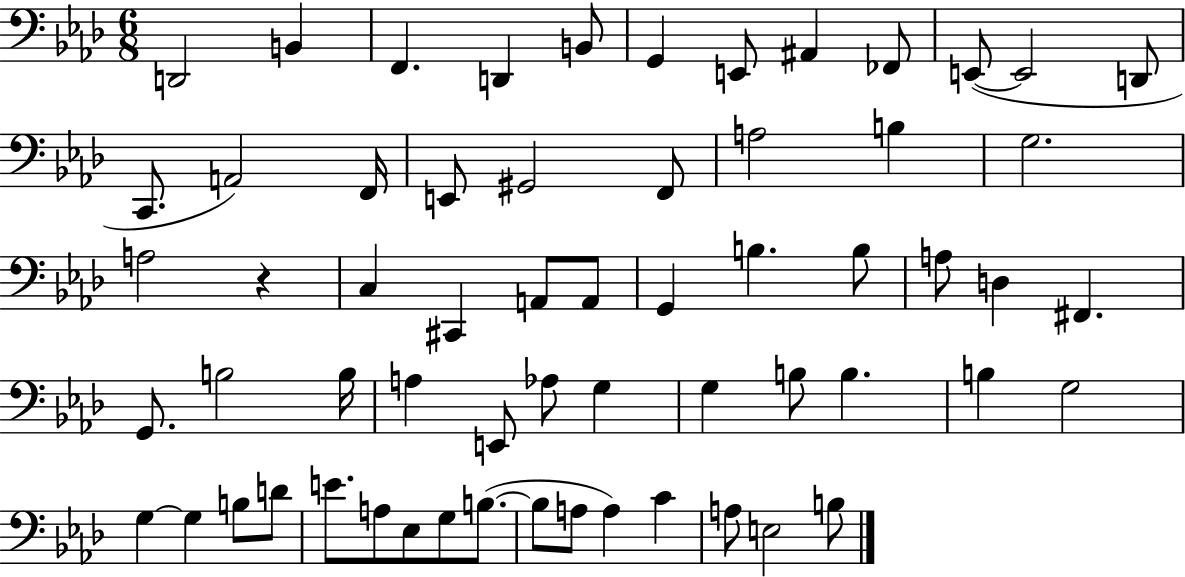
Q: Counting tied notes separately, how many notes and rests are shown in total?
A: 61